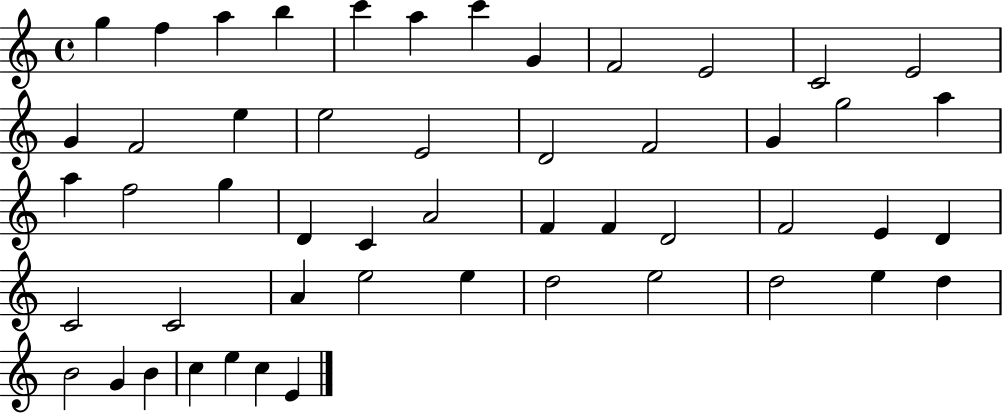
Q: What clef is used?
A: treble